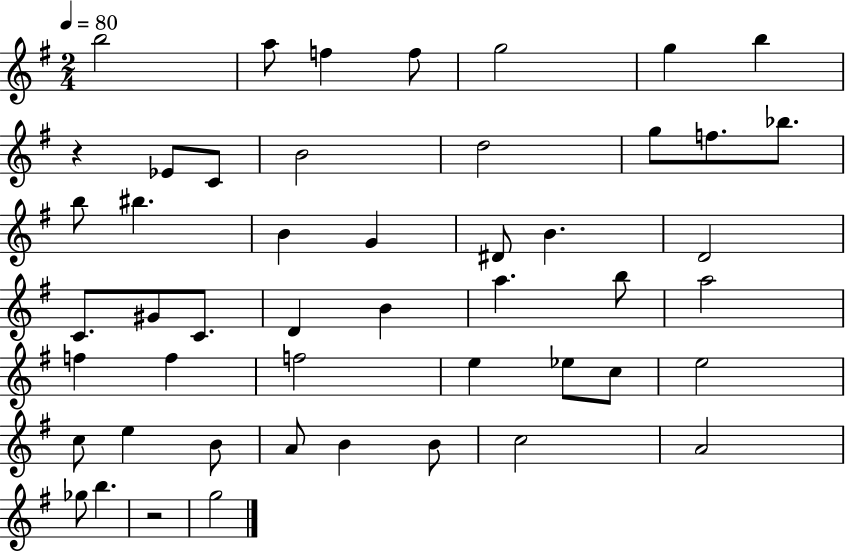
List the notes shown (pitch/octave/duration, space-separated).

B5/h A5/e F5/q F5/e G5/h G5/q B5/q R/q Eb4/e C4/e B4/h D5/h G5/e F5/e. Bb5/e. B5/e B#5/q. B4/q G4/q D#4/e B4/q. D4/h C4/e. G#4/e C4/e. D4/q B4/q A5/q. B5/e A5/h F5/q F5/q F5/h E5/q Eb5/e C5/e E5/h C5/e E5/q B4/e A4/e B4/q B4/e C5/h A4/h Gb5/e B5/q. R/h G5/h